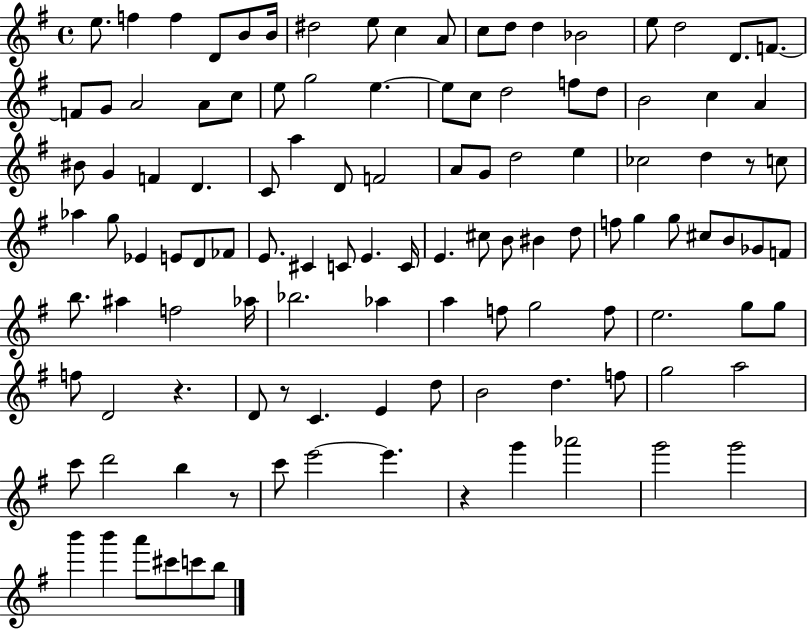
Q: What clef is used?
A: treble